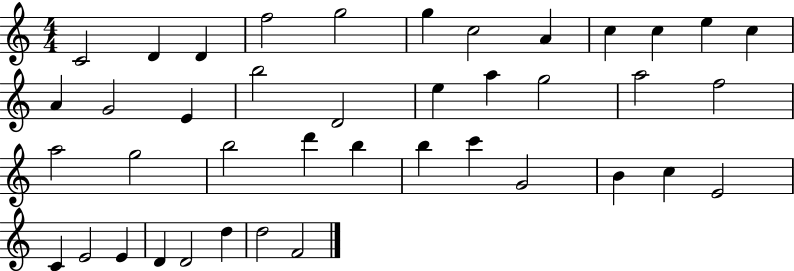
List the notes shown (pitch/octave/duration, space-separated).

C4/h D4/q D4/q F5/h G5/h G5/q C5/h A4/q C5/q C5/q E5/q C5/q A4/q G4/h E4/q B5/h D4/h E5/q A5/q G5/h A5/h F5/h A5/h G5/h B5/h D6/q B5/q B5/q C6/q G4/h B4/q C5/q E4/h C4/q E4/h E4/q D4/q D4/h D5/q D5/h F4/h